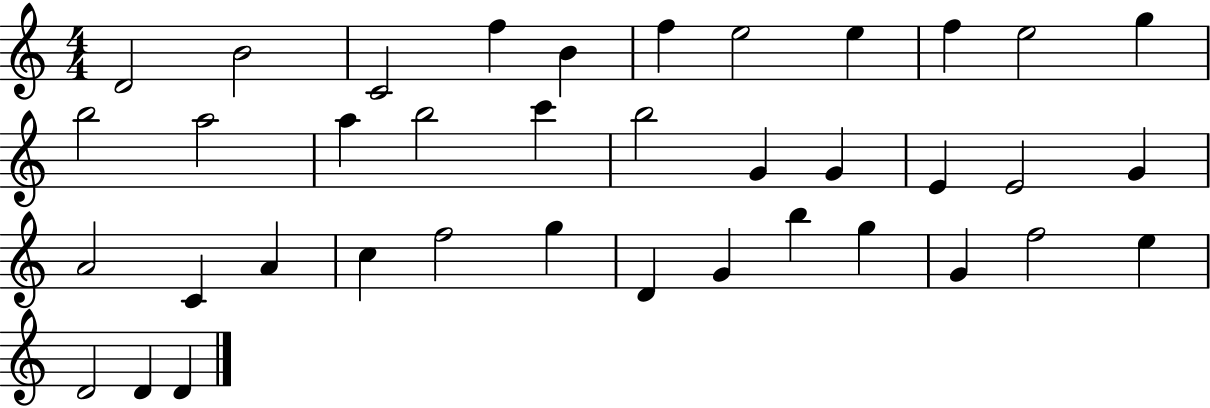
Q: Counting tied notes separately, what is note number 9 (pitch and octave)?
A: F5